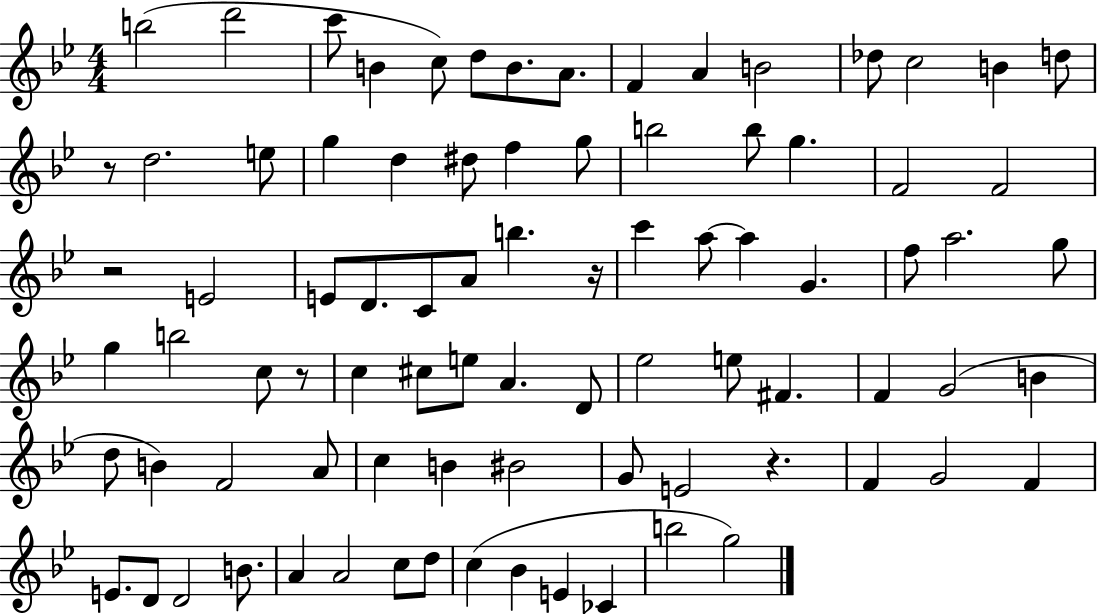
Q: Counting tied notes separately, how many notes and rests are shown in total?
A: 85